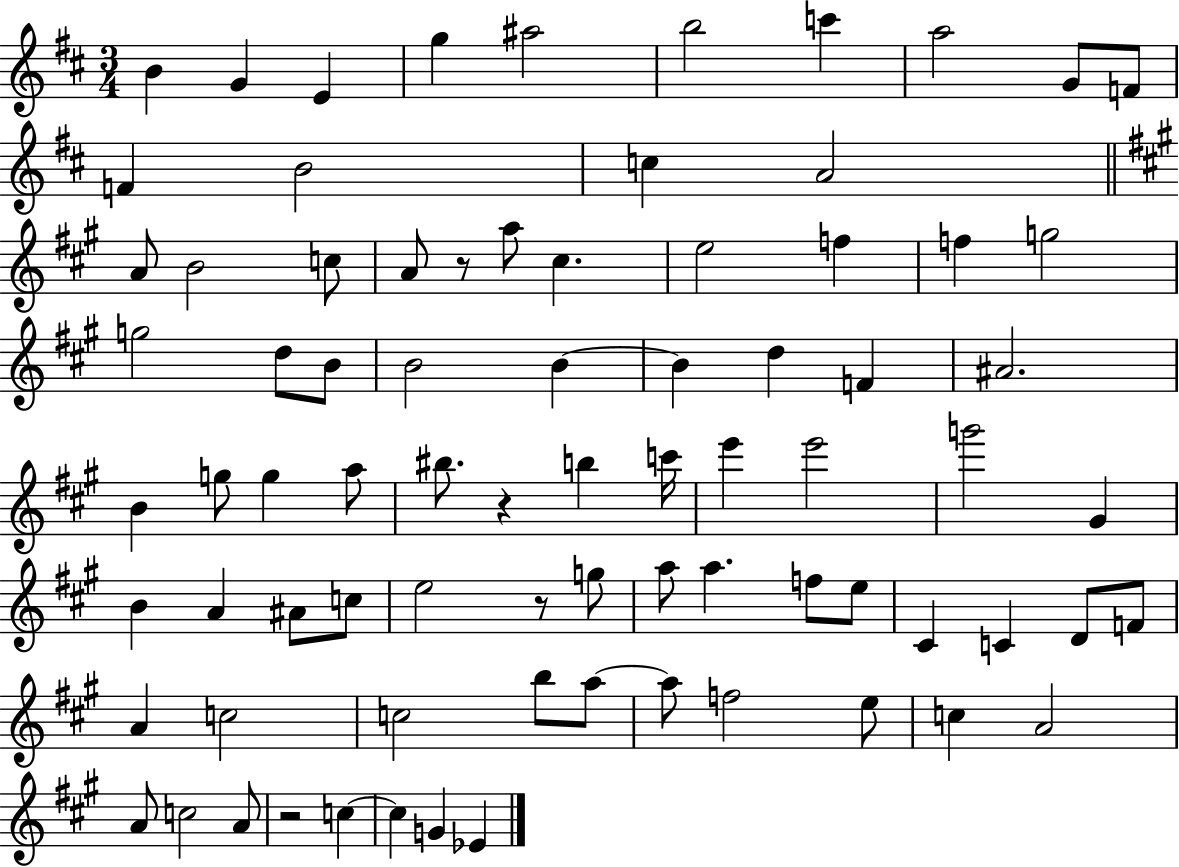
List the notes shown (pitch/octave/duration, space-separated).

B4/q G4/q E4/q G5/q A#5/h B5/h C6/q A5/h G4/e F4/e F4/q B4/h C5/q A4/h A4/e B4/h C5/e A4/e R/e A5/e C#5/q. E5/h F5/q F5/q G5/h G5/h D5/e B4/e B4/h B4/q B4/q D5/q F4/q A#4/h. B4/q G5/e G5/q A5/e B#5/e. R/q B5/q C6/s E6/q E6/h G6/h G#4/q B4/q A4/q A#4/e C5/e E5/h R/e G5/e A5/e A5/q. F5/e E5/e C#4/q C4/q D4/e F4/e A4/q C5/h C5/h B5/e A5/e A5/e F5/h E5/e C5/q A4/h A4/e C5/h A4/e R/h C5/q C5/q G4/q Eb4/q